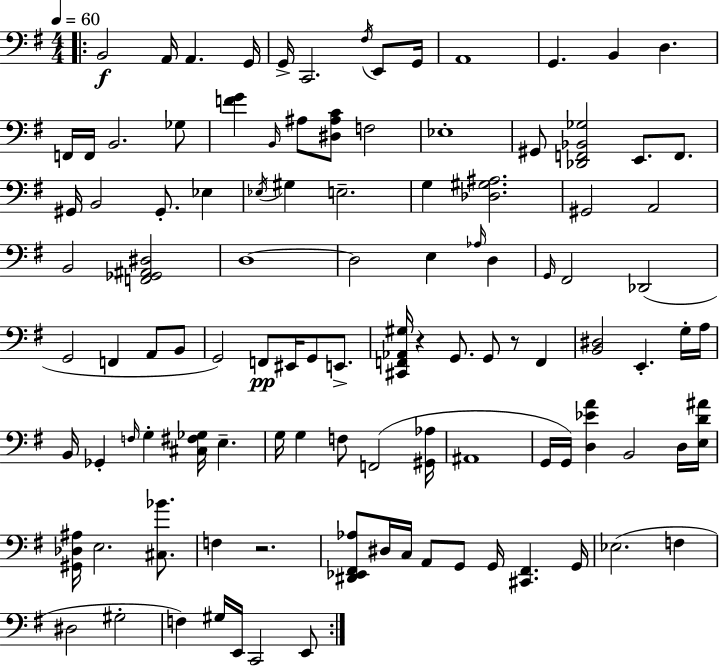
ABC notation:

X:1
T:
M:4/4
L:1/8
Q:1/4=60
K:G clef=bass
|: !f!B,,4 A,,/2 A,,3 G,,/2 | !accent!G,,/2 C,,6 {/F,/2} E,, G,,/2 | A,,8 | G,,3 B,,2 D,3 |
=F,,/2 =F,,/2 B,,6 _G, | [=FG]2 {B,,/2} ^A, [^D,^A,C] =F,4 | ._E,8 | ^G,, [_D,,=F,,_B,,_G,]4 E,,3/2 =F,,3/2 |
^G,,/2 B,,4 .^G,,3/2 _E,2 | {/_E,/2} ^G,2 !tenuto!=E,6 | G,2 [_D,^G,^A,]6 | ^G,,4 A,,4 |
B,,4 [=F,,_G,,^A,,^D,]4 | D,8- | D,4 E,2 {_A,/2} D,2 | {G,,/2} F,,4 (_D,,4 |
G,,4 =F,,2 A,, B,, | G,,4) !pp!=F,, ^E,,/2 G,, !accent!=E,,3/2 | [^C,,=F,,_A,,^G,]/2 z2 =G,,3/2 =G,, z =F,,2 | [B,,^D,]4 .E,,3 .G,/2 A,/2 |
B,,/2 ._G,,2 {=F,/2} .=G,2 [^C,^F,_G,]/2 !tenuto!E,3 | G,/2 G,2 =F, (=F,,4 [^G,,_A,]/2 | ^A,,8 | G,,/2 G,,/2) [D,_EA]2 B,,4 D,/2 [=E,D^A]/2 |
[^G,,_D,^A,]/2 E,6 [^C,_B]3/2 | =F,2 z6 | [^D,,_E,,F,,_A,] ^D,/2 C,/2 =A,, G,, G,,/2 [^C,,F,,]3 G,,/2 | (_E,6 =F,2 |
^D,4 .^G,4 | =F,2) ^G,/2 E,,/2 C,,4 E,, :|